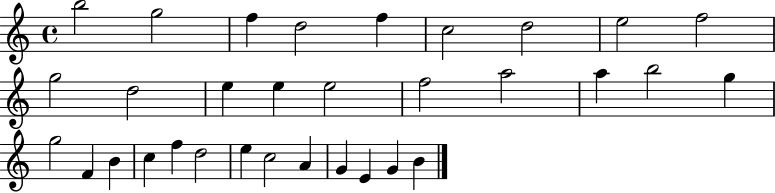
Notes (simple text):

B5/h G5/h F5/q D5/h F5/q C5/h D5/h E5/h F5/h G5/h D5/h E5/q E5/q E5/h F5/h A5/h A5/q B5/h G5/q G5/h F4/q B4/q C5/q F5/q D5/h E5/q C5/h A4/q G4/q E4/q G4/q B4/q